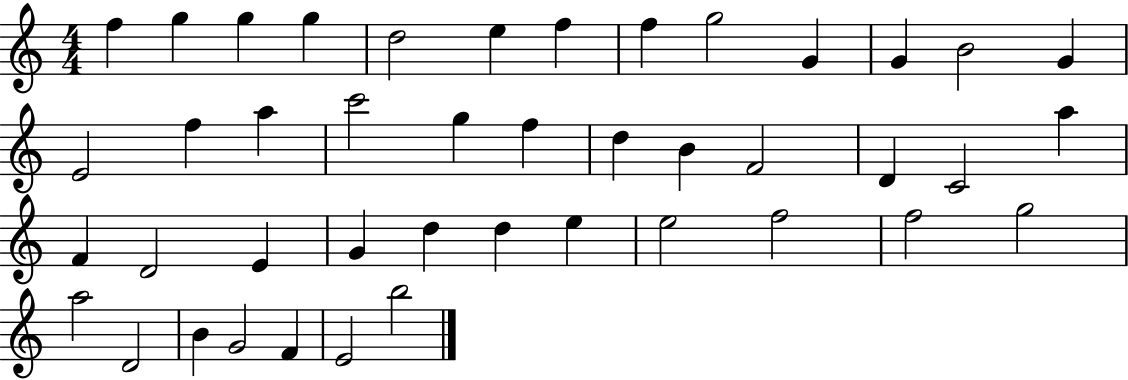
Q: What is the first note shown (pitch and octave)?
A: F5